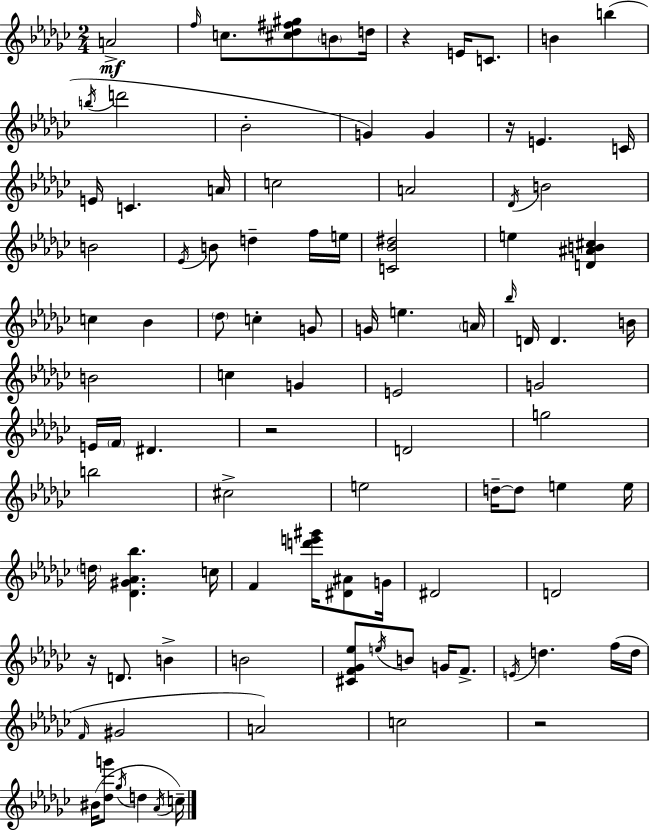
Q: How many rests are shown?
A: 5